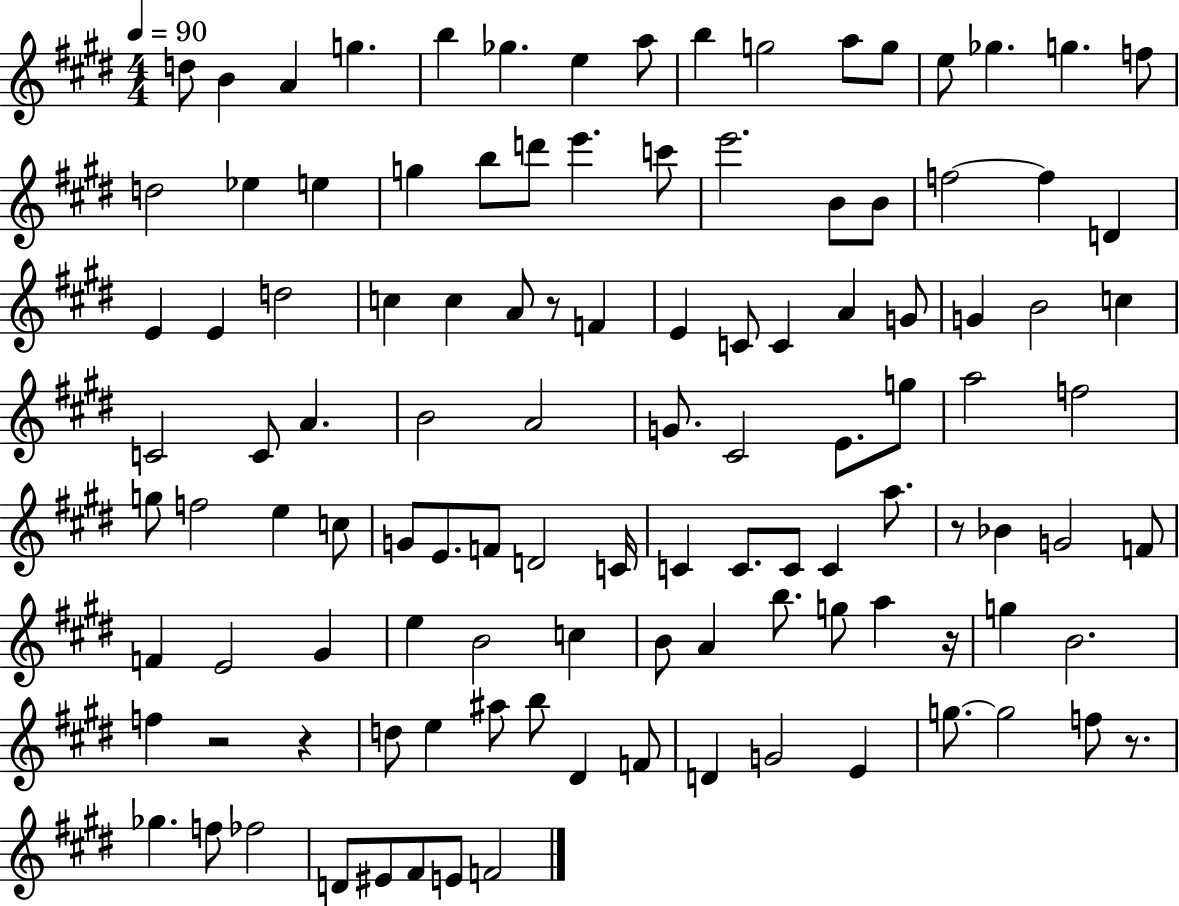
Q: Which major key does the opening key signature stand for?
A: E major